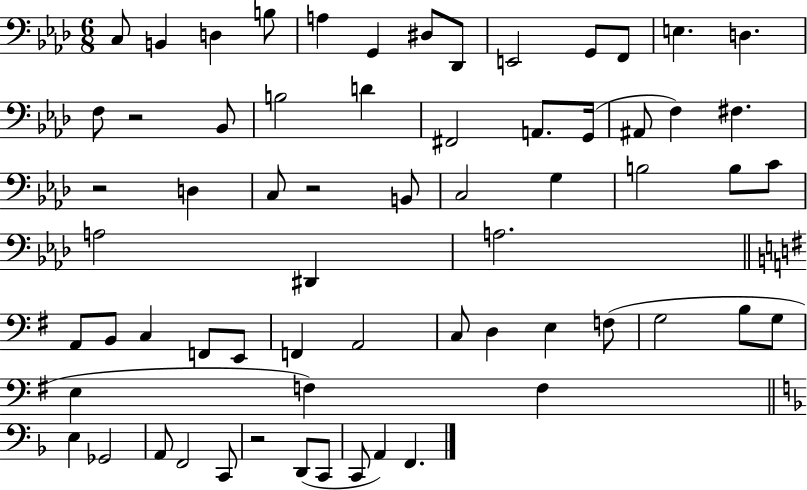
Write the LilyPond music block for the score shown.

{
  \clef bass
  \numericTimeSignature
  \time 6/8
  \key aes \major
  c8 b,4 d4 b8 | a4 g,4 dis8 des,8 | e,2 g,8 f,8 | e4. d4. | \break f8 r2 bes,8 | b2 d'4 | fis,2 a,8. g,16( | ais,8 f4) fis4. | \break r2 d4 | c8 r2 b,8 | c2 g4 | b2 b8 c'8 | \break a2 dis,4 | a2. | \bar "||" \break \key e \minor a,8 b,8 c4 f,8 e,8 | f,4 a,2 | c8 d4 e4 f8( | g2 b8 g8 | \break e4 f4) f4 | \bar "||" \break \key f \major e4 ges,2 | a,8 f,2 c,8 | r2 d,8( c,8 | c,8 a,4) f,4. | \break \bar "|."
}